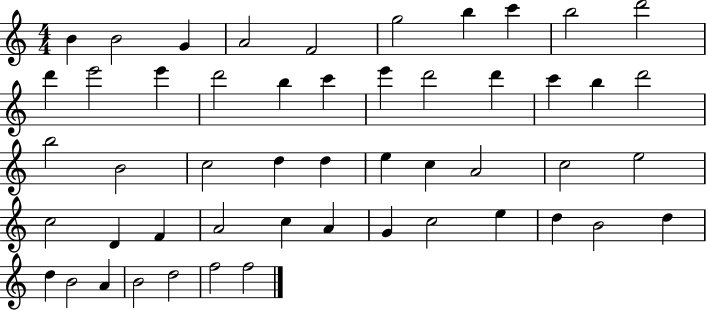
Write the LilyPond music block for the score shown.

{
  \clef treble
  \numericTimeSignature
  \time 4/4
  \key c \major
  b'4 b'2 g'4 | a'2 f'2 | g''2 b''4 c'''4 | b''2 d'''2 | \break d'''4 e'''2 e'''4 | d'''2 b''4 c'''4 | e'''4 d'''2 d'''4 | c'''4 b''4 d'''2 | \break b''2 b'2 | c''2 d''4 d''4 | e''4 c''4 a'2 | c''2 e''2 | \break c''2 d'4 f'4 | a'2 c''4 a'4 | g'4 c''2 e''4 | d''4 b'2 d''4 | \break d''4 b'2 a'4 | b'2 d''2 | f''2 f''2 | \bar "|."
}